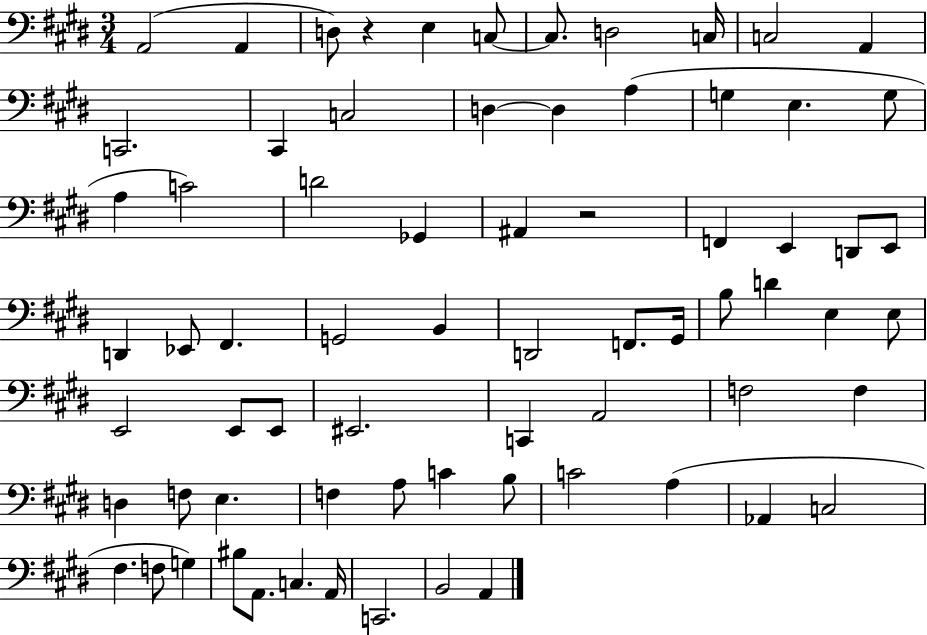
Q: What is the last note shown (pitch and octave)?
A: A2